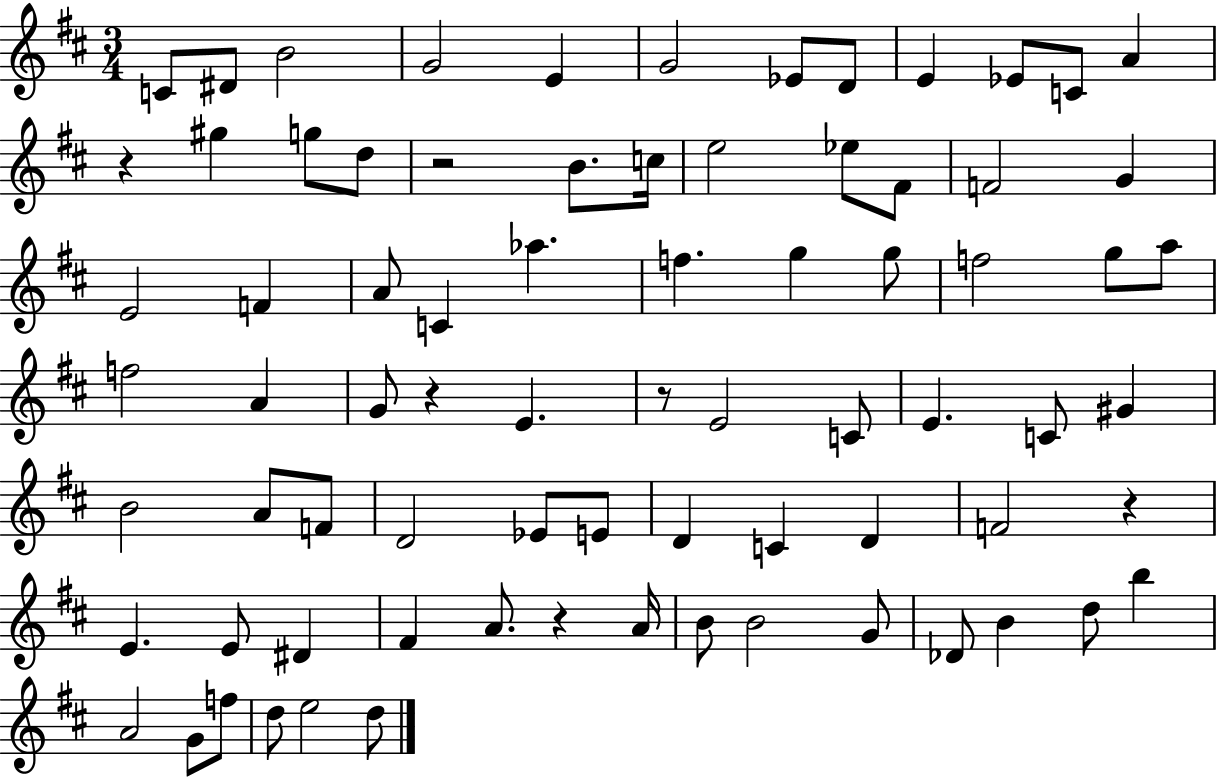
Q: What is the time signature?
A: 3/4